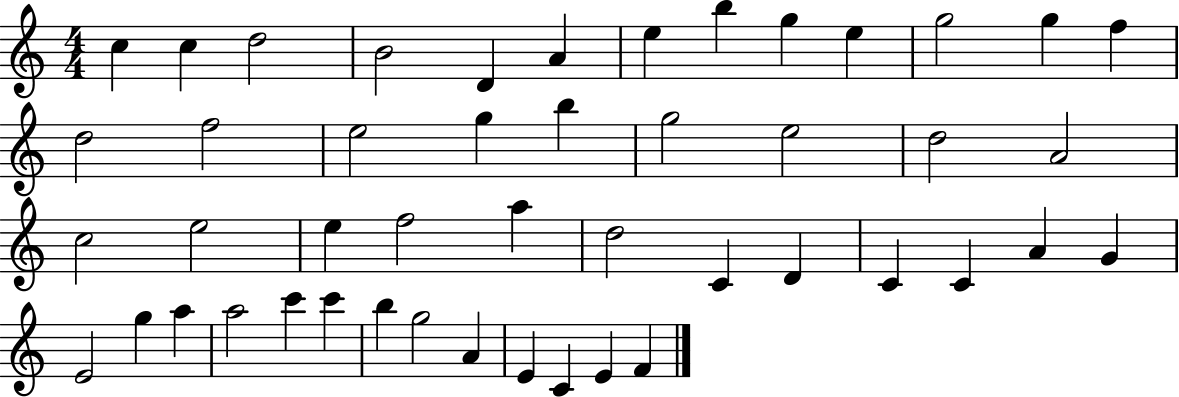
X:1
T:
M:4/4
L:1/8
K:C
c2 c2 d4 | B4 D2 A2 | e2 b2 g2 e2 | g4 g2 f2 |
d4 f4 | e4 g2 b2 | g4 e4 | d4 A4 |
c4 e4 | e2 f4 a2 | d4 C2 D2 | C2 C2 A2 G2 |
E4 g2 a2 | a4 c'2 c'2 | b2 g4 A2 | E2 C2 E2 F2 |]